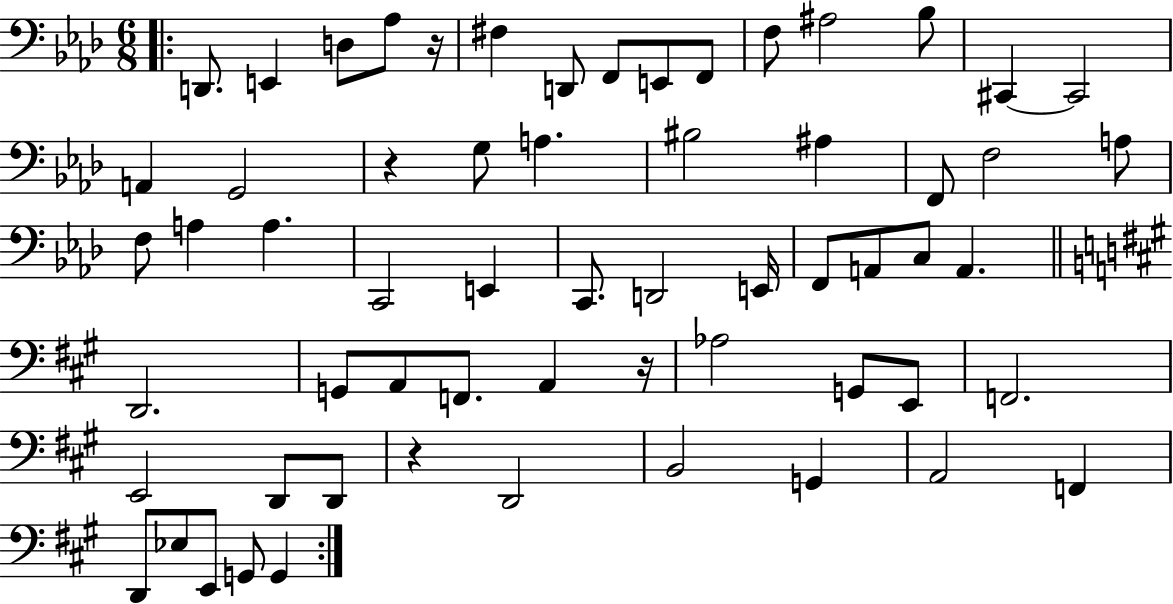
{
  \clef bass
  \numericTimeSignature
  \time 6/8
  \key aes \major
  \repeat volta 2 { \bar ".|:" d,8. e,4 d8 aes8 r16 | fis4 d,8 f,8 e,8 f,8 | f8 ais2 bes8 | cis,4~ cis,2 | \break a,4 g,2 | r4 g8 a4. | bis2 ais4 | f,8 f2 a8 | \break f8 a4 a4. | c,2 e,4 | c,8. d,2 e,16 | f,8 a,8 c8 a,4. | \break \bar "||" \break \key a \major d,2. | g,8 a,8 f,8. a,4 r16 | aes2 g,8 e,8 | f,2. | \break e,2 d,8 d,8 | r4 d,2 | b,2 g,4 | a,2 f,4 | \break d,8 ees8 e,8 g,8 g,4 | }
}